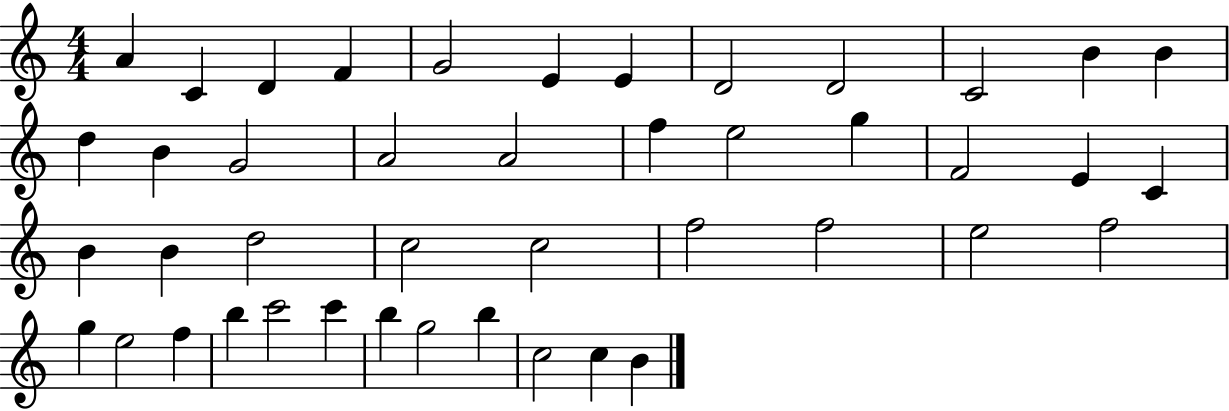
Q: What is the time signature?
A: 4/4